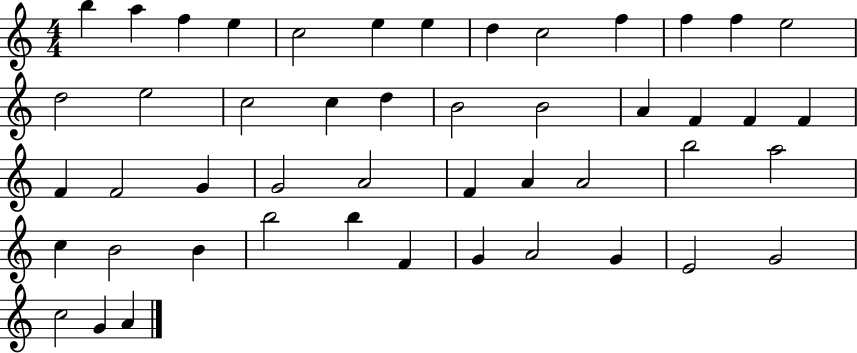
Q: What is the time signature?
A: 4/4